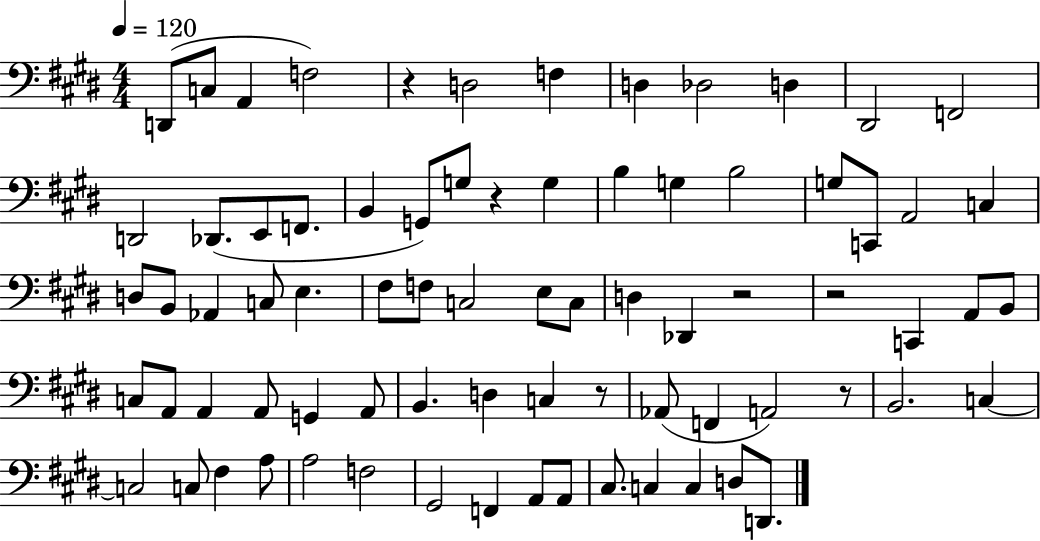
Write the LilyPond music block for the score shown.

{
  \clef bass
  \numericTimeSignature
  \time 4/4
  \key e \major
  \tempo 4 = 120
  d,8( c8 a,4 f2) | r4 d2 f4 | d4 des2 d4 | dis,2 f,2 | \break d,2 des,8.( e,8 f,8. | b,4 g,8) g8 r4 g4 | b4 g4 b2 | g8 c,8 a,2 c4 | \break d8 b,8 aes,4 c8 e4. | fis8 f8 c2 e8 c8 | d4 des,4 r2 | r2 c,4 a,8 b,8 | \break c8 a,8 a,4 a,8 g,4 a,8 | b,4. d4 c4 r8 | aes,8( f,4 a,2) r8 | b,2. c4~ | \break c2 c8 fis4 a8 | a2 f2 | gis,2 f,4 a,8 a,8 | cis8. c4 c4 d8 d,8. | \break \bar "|."
}